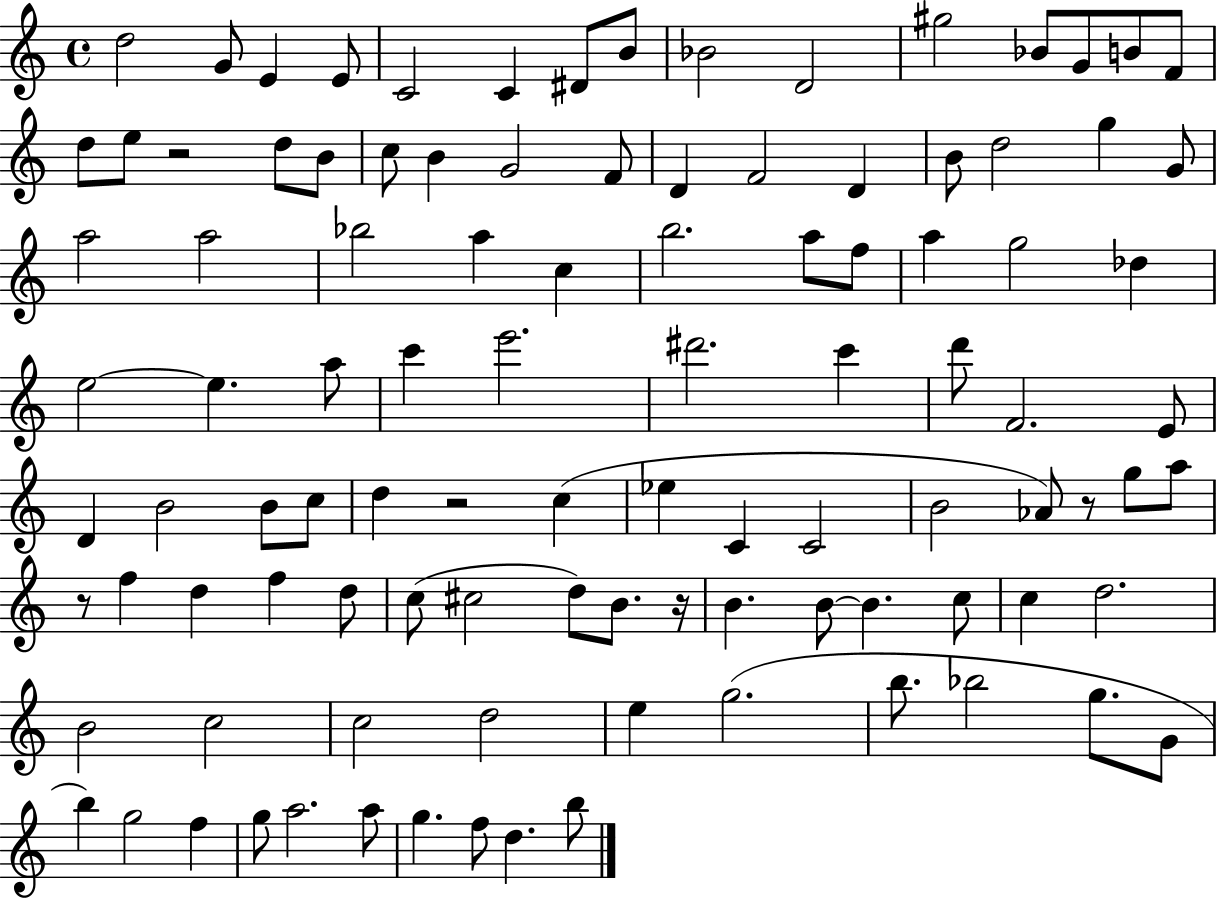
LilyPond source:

{
  \clef treble
  \time 4/4
  \defaultTimeSignature
  \key c \major
  d''2 g'8 e'4 e'8 | c'2 c'4 dis'8 b'8 | bes'2 d'2 | gis''2 bes'8 g'8 b'8 f'8 | \break d''8 e''8 r2 d''8 b'8 | c''8 b'4 g'2 f'8 | d'4 f'2 d'4 | b'8 d''2 g''4 g'8 | \break a''2 a''2 | bes''2 a''4 c''4 | b''2. a''8 f''8 | a''4 g''2 des''4 | \break e''2~ e''4. a''8 | c'''4 e'''2. | dis'''2. c'''4 | d'''8 f'2. e'8 | \break d'4 b'2 b'8 c''8 | d''4 r2 c''4( | ees''4 c'4 c'2 | b'2 aes'8) r8 g''8 a''8 | \break r8 f''4 d''4 f''4 d''8 | c''8( cis''2 d''8) b'8. r16 | b'4. b'8~ b'4. c''8 | c''4 d''2. | \break b'2 c''2 | c''2 d''2 | e''4 g''2.( | b''8. bes''2 g''8. g'8 | \break b''4) g''2 f''4 | g''8 a''2. a''8 | g''4. f''8 d''4. b''8 | \bar "|."
}